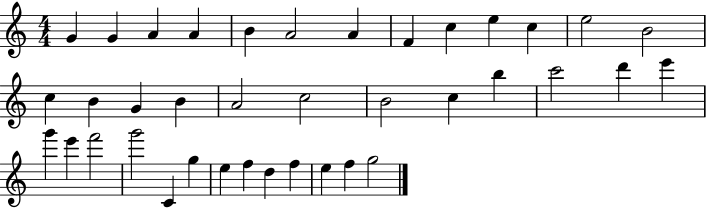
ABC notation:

X:1
T:
M:4/4
L:1/8
K:C
G2 G2 A2 A2 | B2 A4 A2 | F2 c2 e2 c2 | e4 B4 |
c2 B2 G2 B2 | A4 c4 | B4 c2 b2 | c'4 d'2 e'2 |
g'2 e'2 f'4 | g'4 C2 g2 | e2 f2 d2 f2 | e2 f2 g4 |]